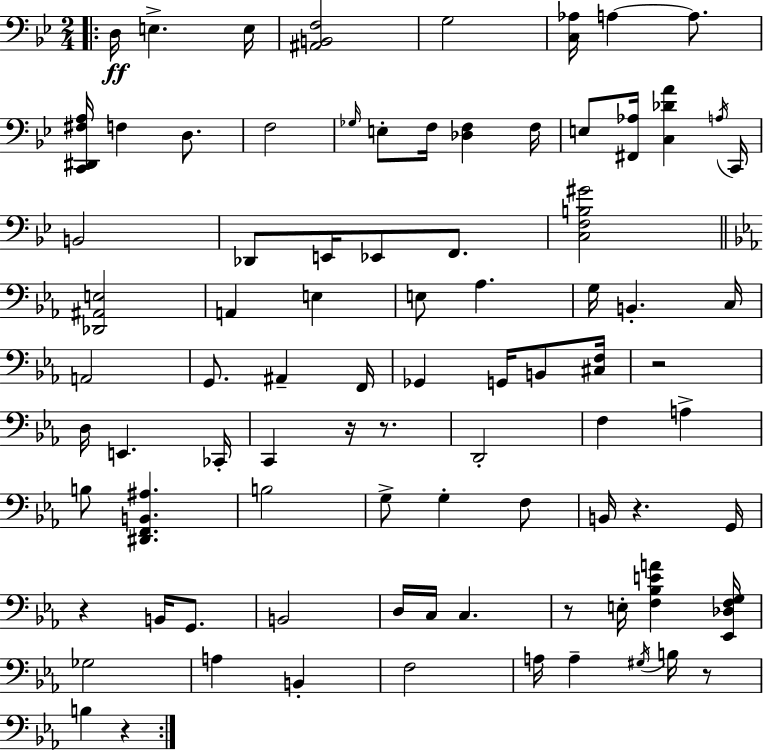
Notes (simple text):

D3/s E3/q. E3/s [A#2,B2,F3]/h G3/h [C3,Ab3]/s A3/q A3/e. [C2,D#2,F#3,A3]/s F3/q D3/e. F3/h {Gb3/s} E3/e F3/s [Db3,F3]/q F3/s E3/e [F#2,Ab3]/s [C3,Db4,A4]/q {A3/s} C2/s B2/h Db2/e E2/s Eb2/e F2/e. [C3,F3,B3,G#4]/h [Db2,A#2,E3]/h A2/q E3/q E3/e Ab3/q. G3/s B2/q. C3/s A2/h G2/e. A#2/q F2/s Gb2/q G2/s B2/e [C#3,F3]/s R/h D3/s E2/q. Cb2/s C2/q R/s R/e. D2/h F3/q A3/q B3/e [D#2,F2,B2,A#3]/q. B3/h G3/e G3/q F3/e B2/s R/q. G2/s R/q B2/s G2/e. B2/h D3/s C3/s C3/q. R/e E3/s [F3,Bb3,E4,A4]/q [Eb2,Db3,F3,G3]/s Gb3/h A3/q B2/q F3/h A3/s A3/q {G#3/s} B3/s R/e B3/q R/q